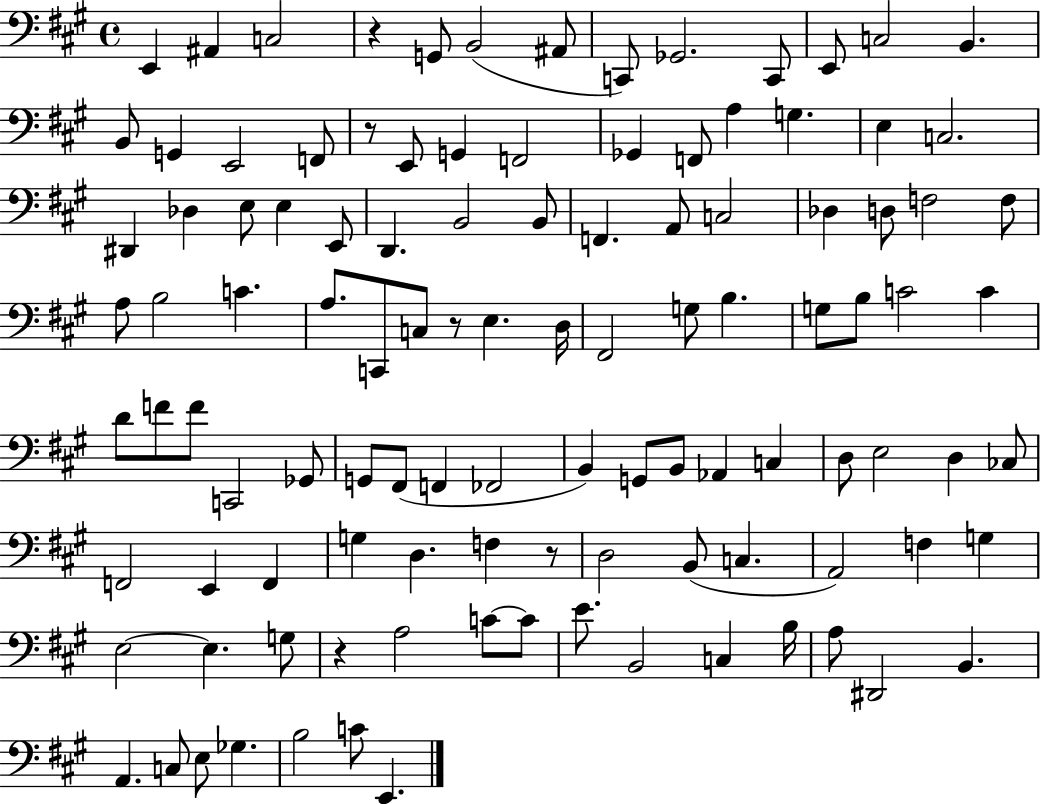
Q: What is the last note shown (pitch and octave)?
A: E2